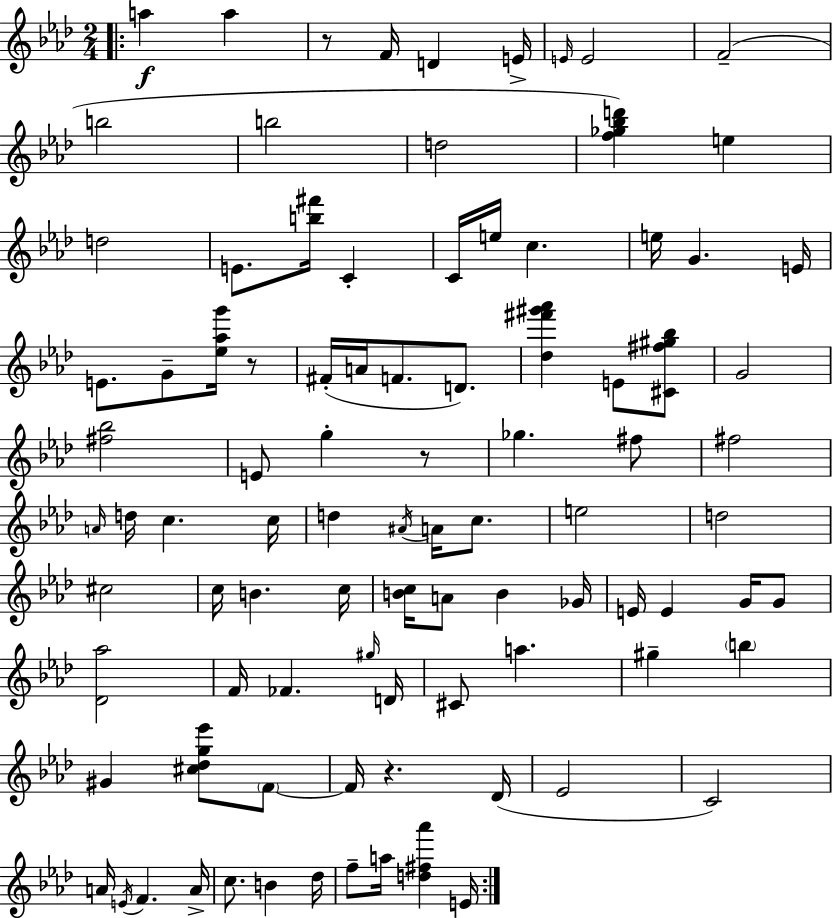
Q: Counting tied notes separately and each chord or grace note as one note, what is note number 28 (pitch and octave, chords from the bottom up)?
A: A4